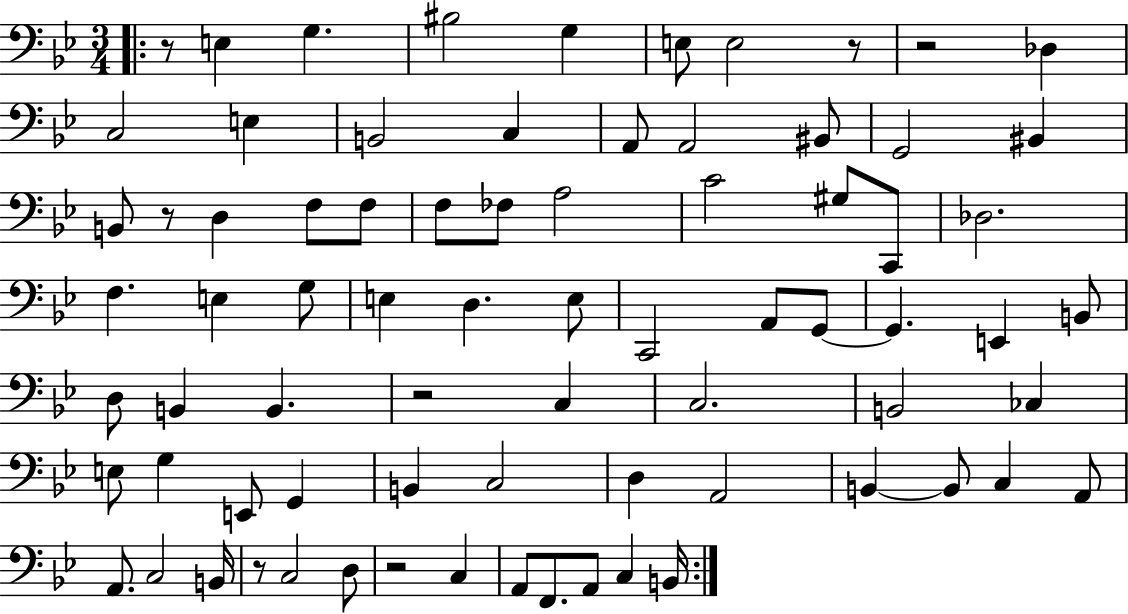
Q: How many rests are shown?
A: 7